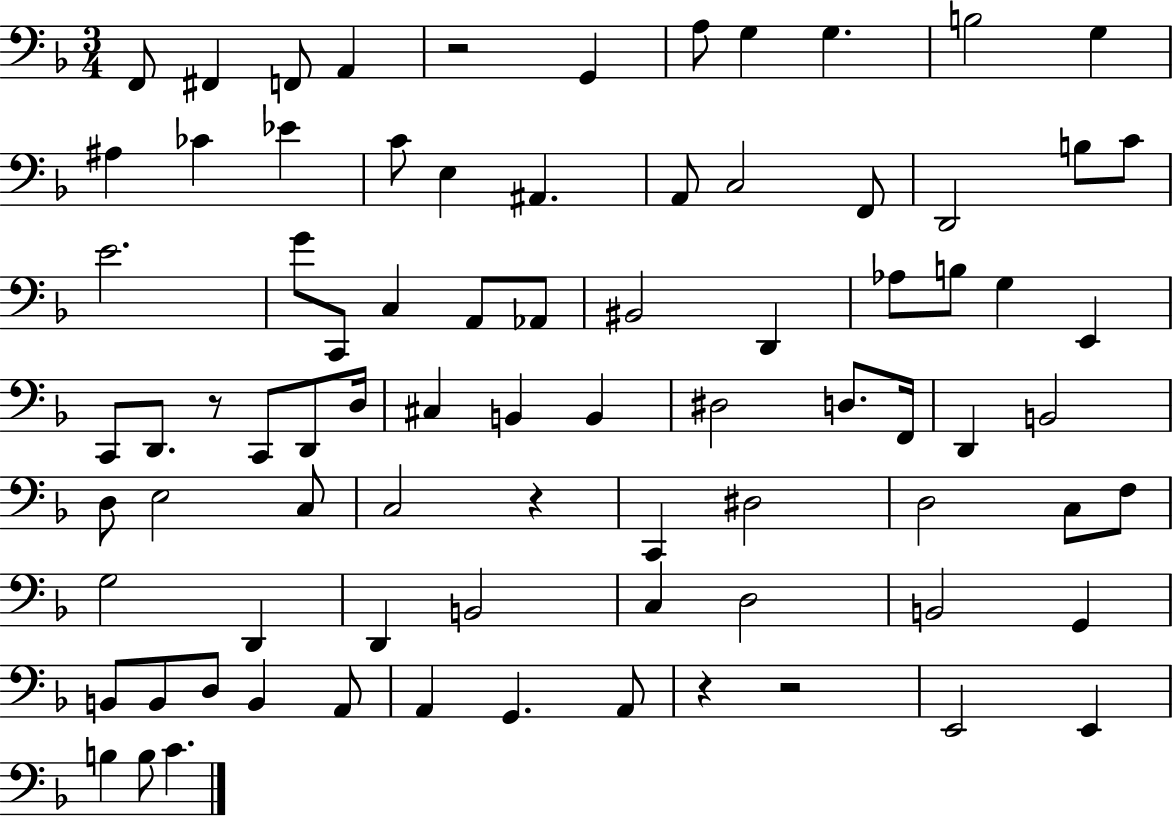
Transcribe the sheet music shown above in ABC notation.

X:1
T:
M:3/4
L:1/8
K:F clef=bass
F,, ^F,,2 =F,, A,,2 | z4 G,,2 | A, G,2 G,3 | =B,4 G,2 |
^A,2 _C2 _E2 | C E,2 ^A,,3 | A,, C,4 F,, | D,,4 =B, C |
E6 | G C,, C,2 A,, _A,, | ^B,,4 D,,2 | _A, =B, G,2 E,,2 |
C,, D,,3/2 z C,, D,, D,/2 | ^C,2 =B,,2 =B,,2 | ^D,4 =D,3/2 F,,/2 | D,,2 =B,,4 |
D, E,4 C, | C,4 z2 | C,,2 ^D,4 | D,4 C, F, |
G,4 D,,2 | D,,2 =B,,4 | C,2 D,4 | =B,,4 G,,2 |
=B,, =B,, D, =B,,2 A,, | A,,2 G,,3 A,, | z2 z4 | E,,4 E,,2 |
=B,2 =B, C3 |]